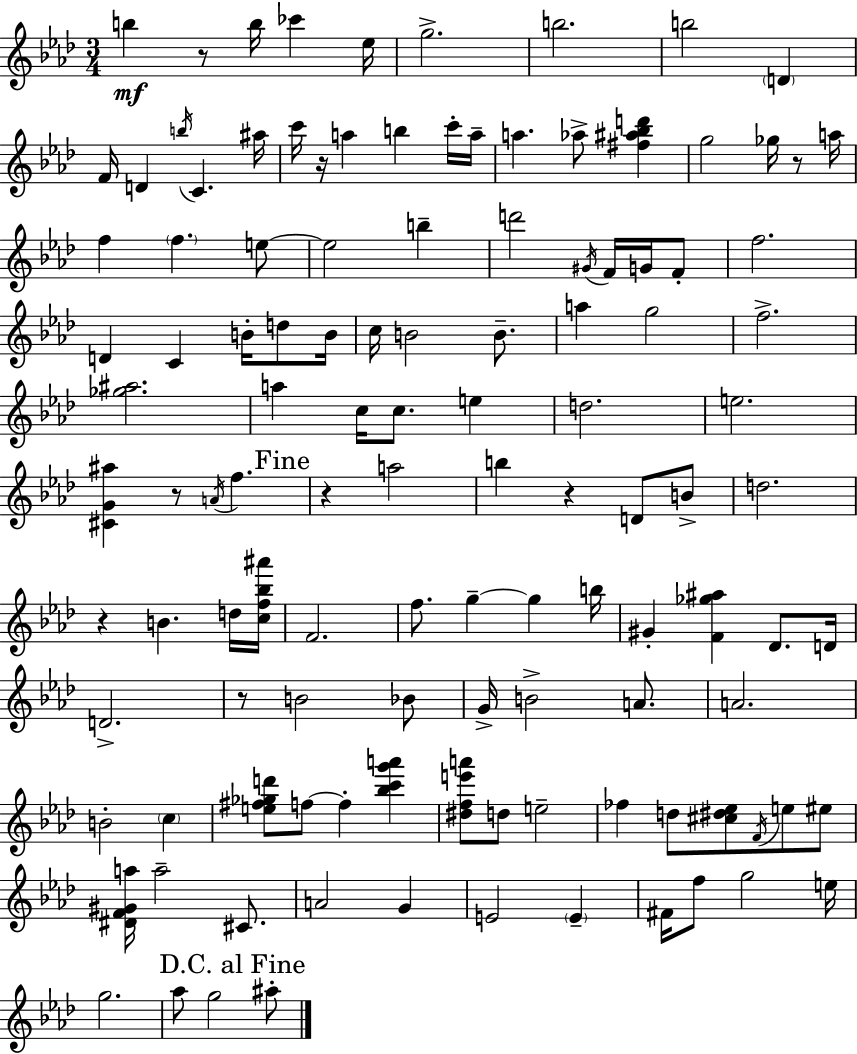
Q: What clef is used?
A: treble